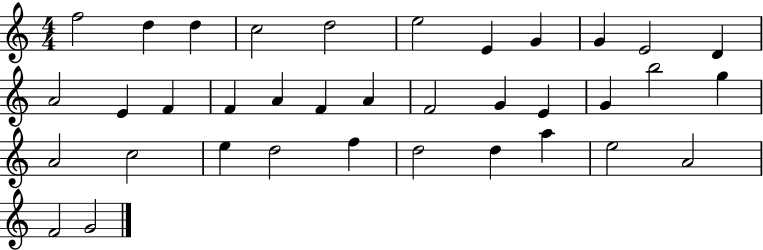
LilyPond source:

{
  \clef treble
  \numericTimeSignature
  \time 4/4
  \key c \major
  f''2 d''4 d''4 | c''2 d''2 | e''2 e'4 g'4 | g'4 e'2 d'4 | \break a'2 e'4 f'4 | f'4 a'4 f'4 a'4 | f'2 g'4 e'4 | g'4 b''2 g''4 | \break a'2 c''2 | e''4 d''2 f''4 | d''2 d''4 a''4 | e''2 a'2 | \break f'2 g'2 | \bar "|."
}